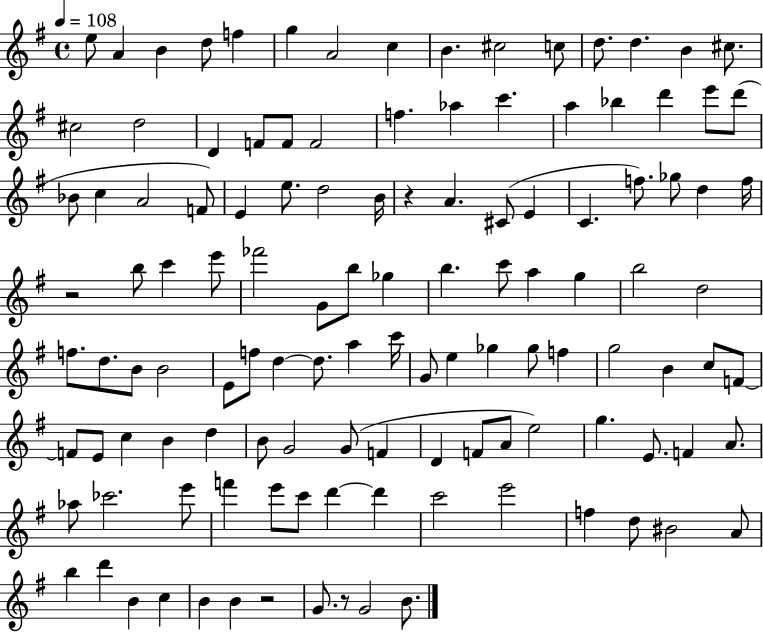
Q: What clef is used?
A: treble